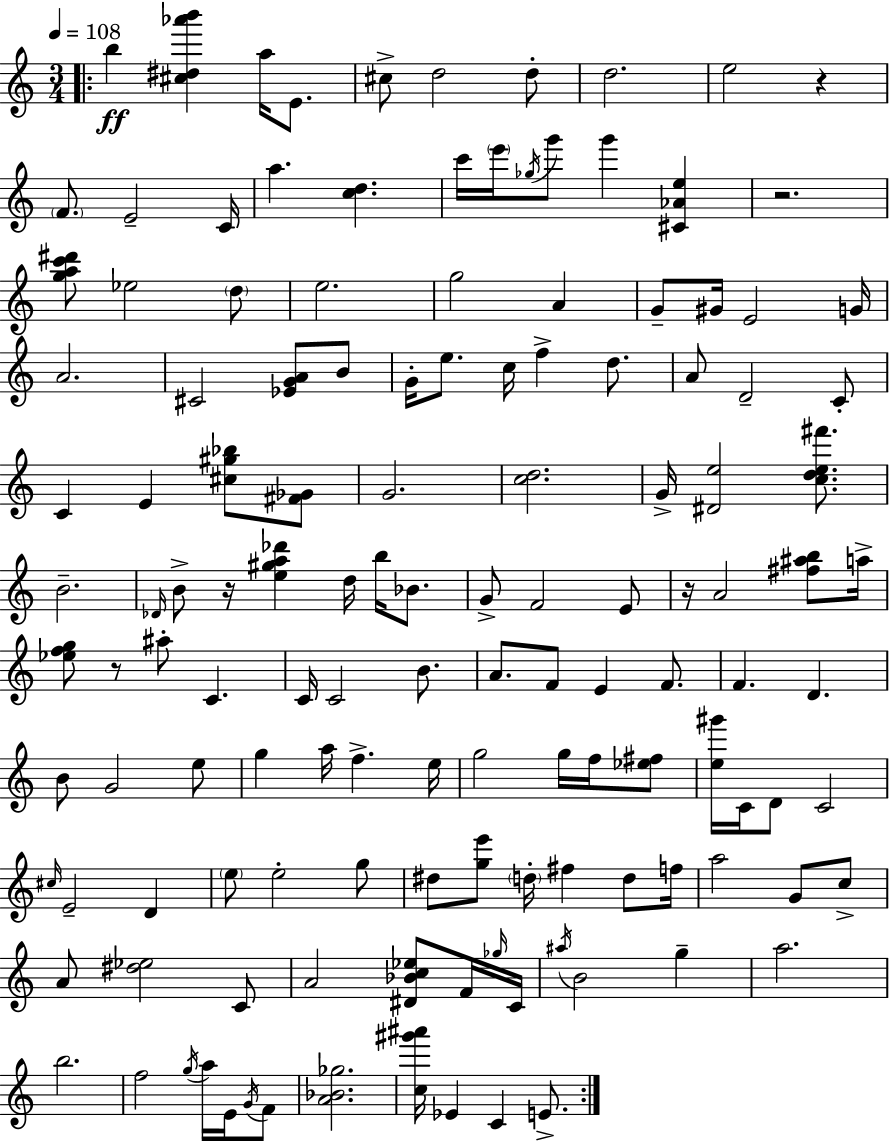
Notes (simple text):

B5/q [C#5,D#5,Ab6,B6]/q A5/s E4/e. C#5/e D5/h D5/e D5/h. E5/h R/q F4/e. E4/h C4/s A5/q. [C5,D5]/q. C6/s E6/s {Gb5/s} G6/e G6/q [C#4,Ab4,E5]/q R/h. [G5,A5,C6,D#6]/e Eb5/h D5/e E5/h. G5/h A4/q G4/e G#4/s E4/h G4/s A4/h. C#4/h [Eb4,G4,A4]/e B4/e G4/s E5/e. C5/s F5/q D5/e. A4/e D4/h C4/e C4/q E4/q [C#5,G#5,Bb5]/e [F#4,Gb4]/e G4/h. [C5,D5]/h. G4/s [D#4,E5]/h [C5,D5,E5,F#6]/e. B4/h. {Db4/s} B4/e R/s [E5,G#5,A5,Db6]/q D5/s B5/s Bb4/e. G4/e F4/h E4/e R/s A4/h [F#5,A#5,B5]/e A5/s [Eb5,F5,G5]/e R/e A#5/e C4/q. C4/s C4/h B4/e. A4/e. F4/e E4/q F4/e. F4/q. D4/q. B4/e G4/h E5/e G5/q A5/s F5/q. E5/s G5/h G5/s F5/s [Eb5,F#5]/e [E5,G#6]/s C4/s D4/e C4/h {C#5/s} E4/h D4/q E5/e E5/h G5/e D#5/e [G5,E6]/e D5/s F#5/q D5/e F5/s A5/h G4/e C5/e A4/e [D#5,Eb5]/h C4/e A4/h [D#4,Bb4,C5,Eb5]/e F4/s {Gb5/s} C4/s {A#5/s} B4/h G5/q A5/h. B5/h. F5/h {G5/s} A5/s E4/s {G4/s} F4/e [A4,Bb4,Gb5]/h. [C5,G#6,A#6]/s Eb4/q C4/q E4/e.